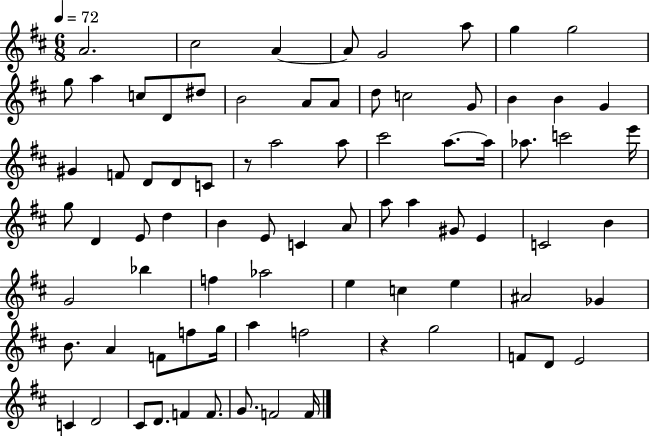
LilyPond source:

{
  \clef treble
  \numericTimeSignature
  \time 6/8
  \key d \major
  \tempo 4 = 72
  a'2. | cis''2 a'4~ | a'8 g'2 a''8 | g''4 g''2 | \break g''8 a''4 c''8 d'8 dis''8 | b'2 a'8 a'8 | d''8 c''2 g'8 | b'4 b'4 g'4 | \break gis'4 f'8 d'8 d'8 c'8 | r8 a''2 a''8 | cis'''2 a''8.~ a''16 | aes''8. c'''2 e'''16 | \break g''8 d'4 e'8 d''4 | b'4 e'8 c'4 a'8 | a''8 a''4 gis'8 e'4 | c'2 b'4 | \break g'2 bes''4 | f''4 aes''2 | e''4 c''4 e''4 | ais'2 ges'4 | \break b'8. a'4 f'8 f''8 g''16 | a''4 f''2 | r4 g''2 | f'8 d'8 e'2 | \break c'4 d'2 | cis'8 d'8. f'4 f'8. | g'8. f'2 f'16 | \bar "|."
}